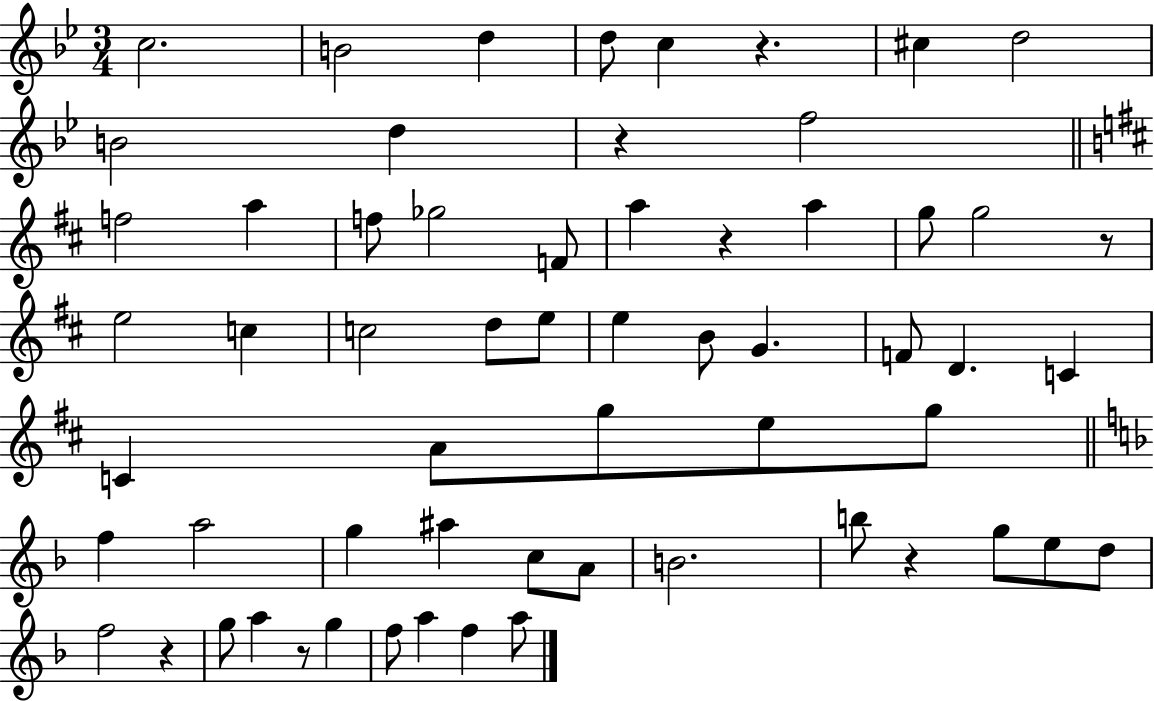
{
  \clef treble
  \numericTimeSignature
  \time 3/4
  \key bes \major
  c''2. | b'2 d''4 | d''8 c''4 r4. | cis''4 d''2 | \break b'2 d''4 | r4 f''2 | \bar "||" \break \key d \major f''2 a''4 | f''8 ges''2 f'8 | a''4 r4 a''4 | g''8 g''2 r8 | \break e''2 c''4 | c''2 d''8 e''8 | e''4 b'8 g'4. | f'8 d'4. c'4 | \break c'4 a'8 g''8 e''8 g''8 | \bar "||" \break \key d \minor f''4 a''2 | g''4 ais''4 c''8 a'8 | b'2. | b''8 r4 g''8 e''8 d''8 | \break f''2 r4 | g''8 a''4 r8 g''4 | f''8 a''4 f''4 a''8 | \bar "|."
}